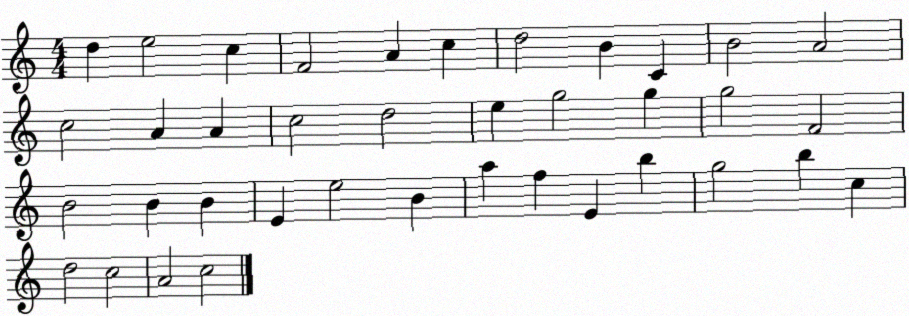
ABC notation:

X:1
T:
M:4/4
L:1/8
K:C
d2 e4 c2 | F4 A2 c2 | d4 B2 C2 | B4 A4 |
c4 A2 A2 | c4 d4 | e2 g4 g2 | g4 F4 |
B4 B2 B2 | E2 e4 B2 | a2 f2 E2 b2 | g4 b2 c2 |
d4 c4 | A4 c4 |]